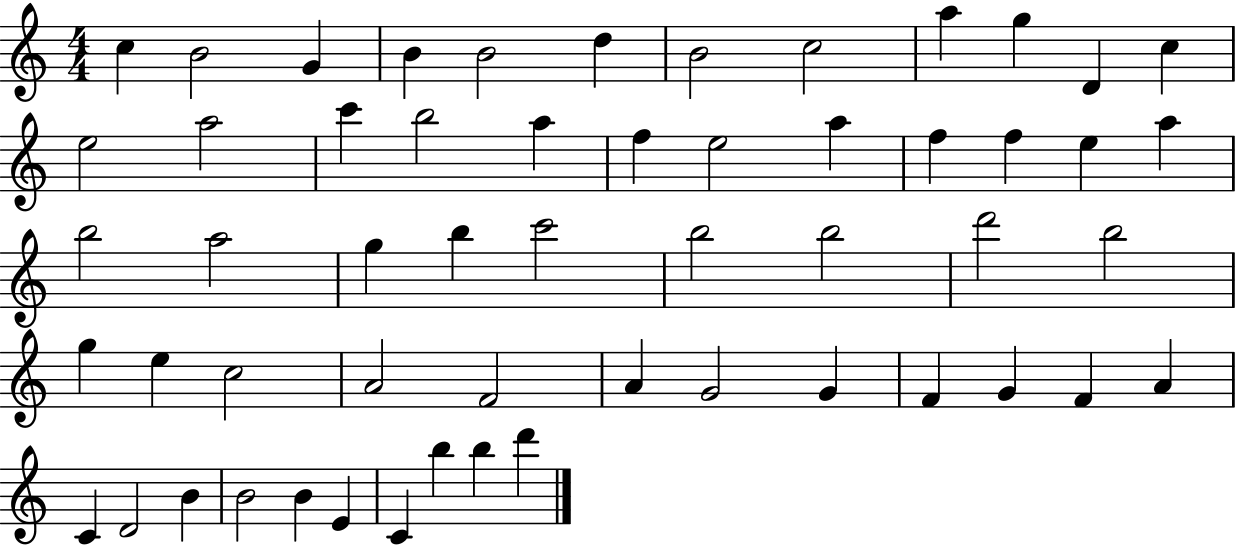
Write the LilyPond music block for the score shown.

{
  \clef treble
  \numericTimeSignature
  \time 4/4
  \key c \major
  c''4 b'2 g'4 | b'4 b'2 d''4 | b'2 c''2 | a''4 g''4 d'4 c''4 | \break e''2 a''2 | c'''4 b''2 a''4 | f''4 e''2 a''4 | f''4 f''4 e''4 a''4 | \break b''2 a''2 | g''4 b''4 c'''2 | b''2 b''2 | d'''2 b''2 | \break g''4 e''4 c''2 | a'2 f'2 | a'4 g'2 g'4 | f'4 g'4 f'4 a'4 | \break c'4 d'2 b'4 | b'2 b'4 e'4 | c'4 b''4 b''4 d'''4 | \bar "|."
}